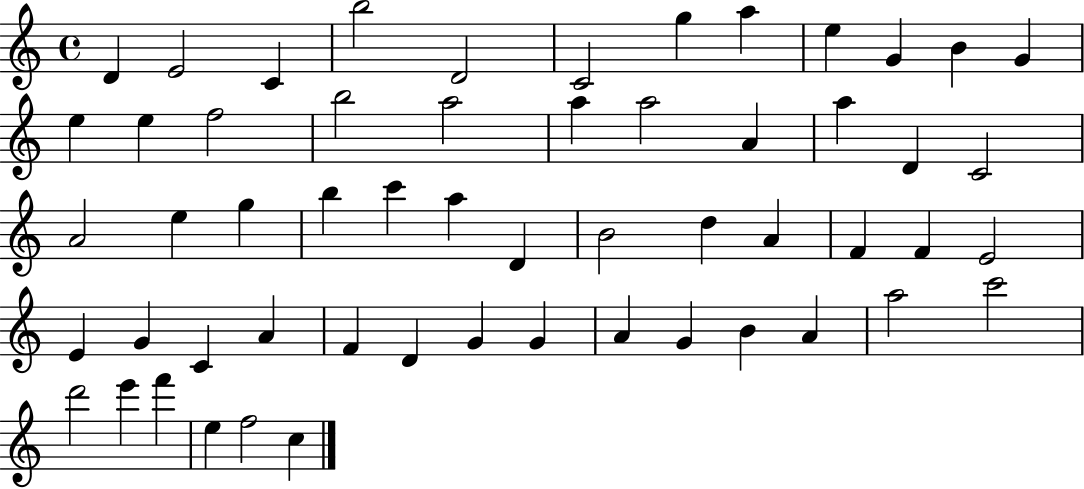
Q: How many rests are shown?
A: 0